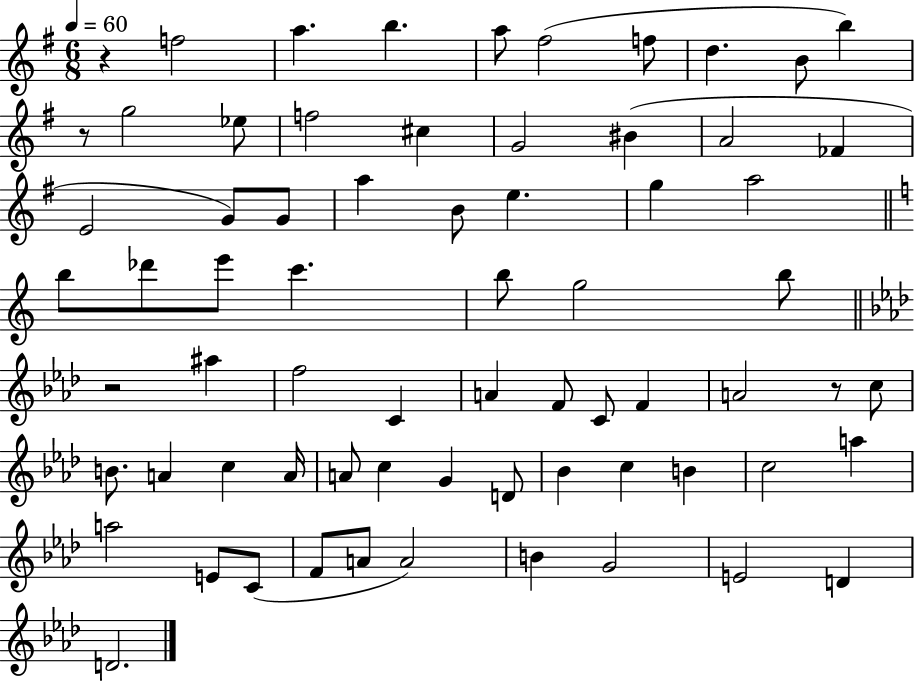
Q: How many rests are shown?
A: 4